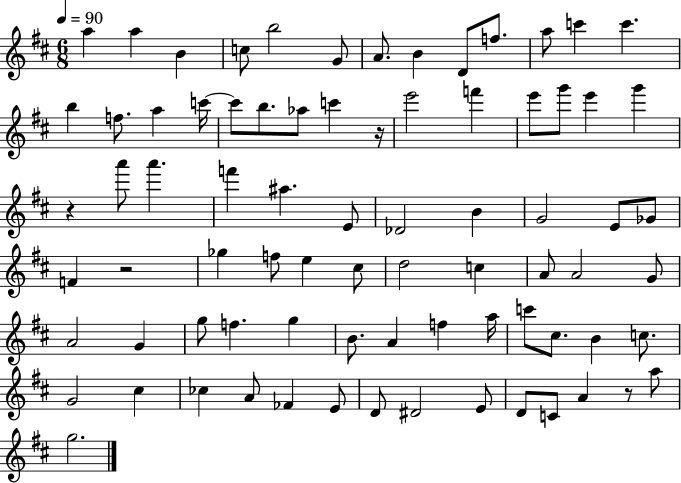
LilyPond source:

{
  \clef treble
  \numericTimeSignature
  \time 6/8
  \key d \major
  \tempo 4 = 90
  a''4 a''4 b'4 | c''8 b''2 g'8 | a'8. b'4 d'8 f''8. | a''8 c'''4 c'''4. | \break b''4 f''8. a''4 c'''16~ | c'''8 b''8. aes''8 c'''4 r16 | e'''2 f'''4 | e'''8 g'''8 e'''4 g'''4 | \break r4 a'''8 a'''4. | f'''4 ais''4. e'8 | des'2 b'4 | g'2 e'8 ges'8 | \break f'4 r2 | ges''4 f''8 e''4 cis''8 | d''2 c''4 | a'8 a'2 g'8 | \break a'2 g'4 | g''8 f''4. g''4 | b'8. a'4 f''4 a''16 | c'''8 cis''8. b'4 c''8. | \break g'2 cis''4 | ces''4 a'8 fes'4 e'8 | d'8 dis'2 e'8 | d'8 c'8 a'4 r8 a''8 | \break g''2. | \bar "|."
}